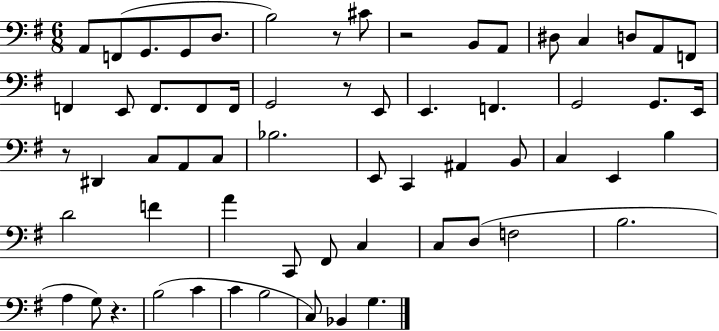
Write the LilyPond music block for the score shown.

{
  \clef bass
  \numericTimeSignature
  \time 6/8
  \key g \major
  a,8 f,8( g,8. g,8 d8. | b2) r8 cis'8 | r2 b,8 a,8 | dis8 c4 d8 a,8 f,8 | \break f,4 e,8 f,8. f,8 f,16 | g,2 r8 e,8 | e,4. f,4. | g,2 g,8. e,16 | \break r8 dis,4 c8 a,8 c8 | bes2. | e,8 c,4 ais,4 b,8 | c4 e,4 b4 | \break d'2 f'4 | a'4 c,8 fis,8 c4 | c8 d8( f2 | b2. | \break a4 g8) r4. | b2( c'4 | c'4 b2 | c8) bes,4 g4. | \break \bar "|."
}